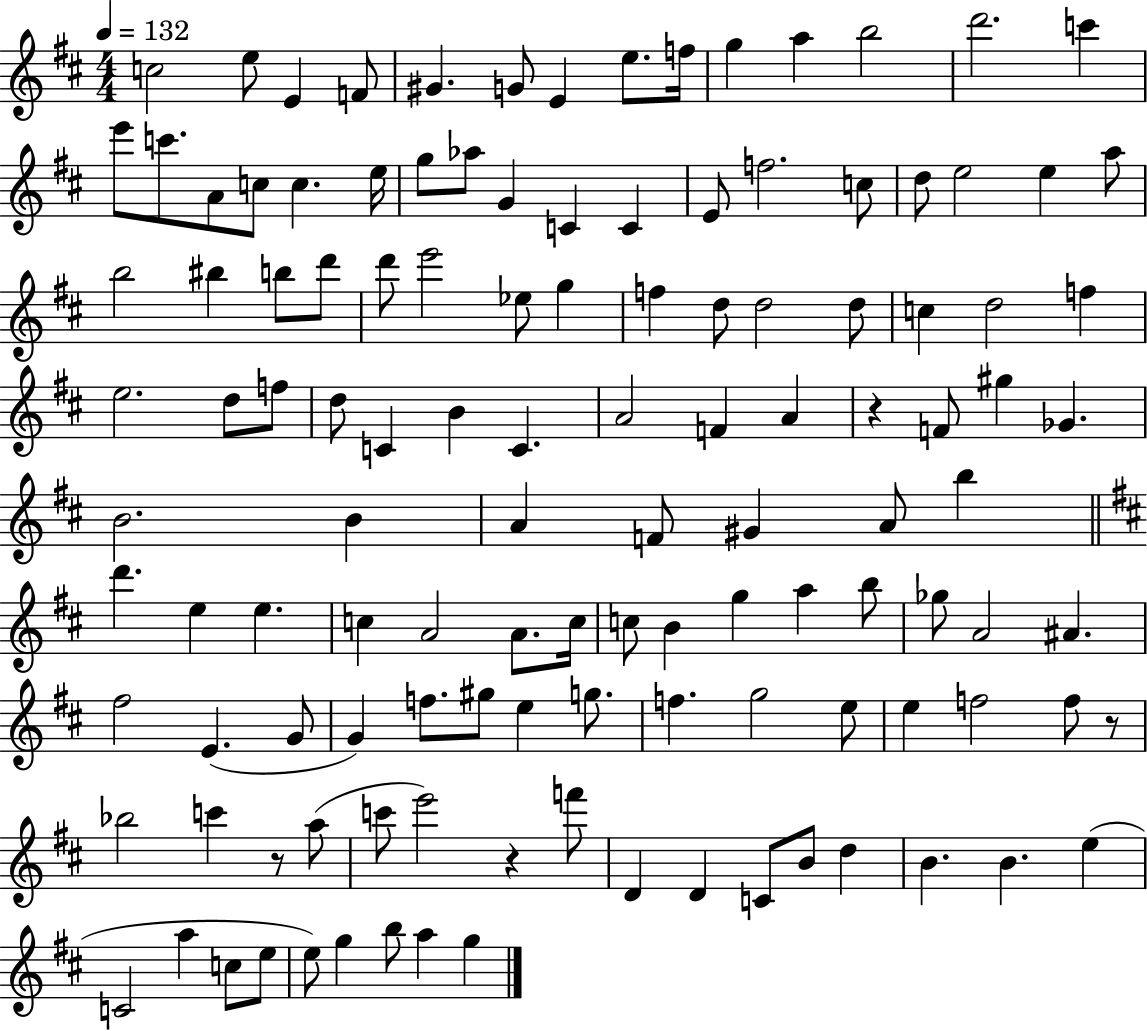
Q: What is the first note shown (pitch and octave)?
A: C5